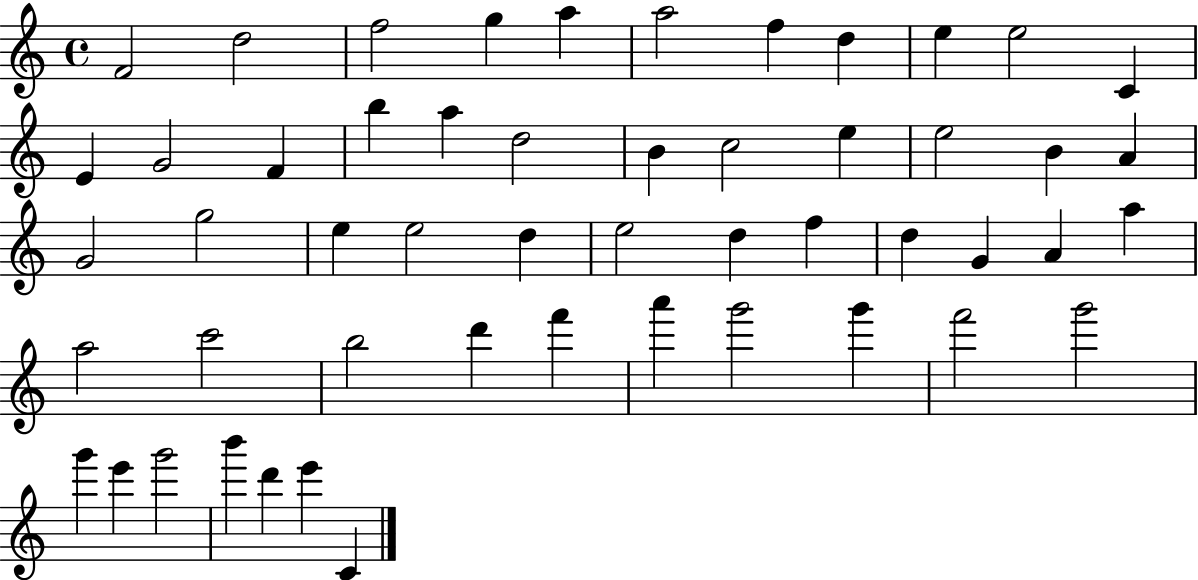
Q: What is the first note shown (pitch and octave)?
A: F4